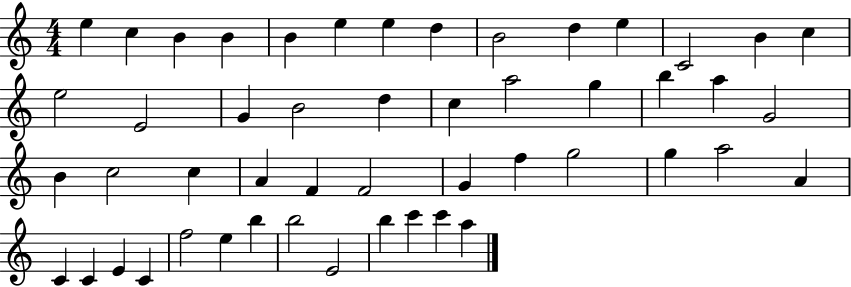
{
  \clef treble
  \numericTimeSignature
  \time 4/4
  \key c \major
  e''4 c''4 b'4 b'4 | b'4 e''4 e''4 d''4 | b'2 d''4 e''4 | c'2 b'4 c''4 | \break e''2 e'2 | g'4 b'2 d''4 | c''4 a''2 g''4 | b''4 a''4 g'2 | \break b'4 c''2 c''4 | a'4 f'4 f'2 | g'4 f''4 g''2 | g''4 a''2 a'4 | \break c'4 c'4 e'4 c'4 | f''2 e''4 b''4 | b''2 e'2 | b''4 c'''4 c'''4 a''4 | \break \bar "|."
}